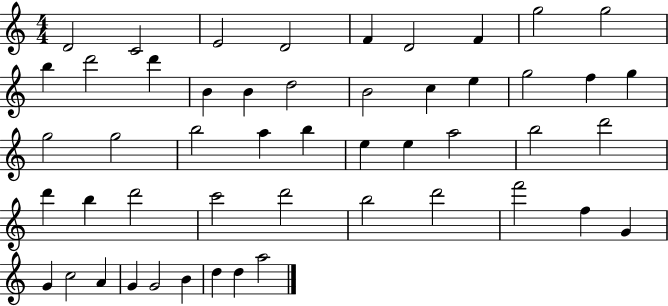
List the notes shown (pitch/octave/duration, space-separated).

D4/h C4/h E4/h D4/h F4/q D4/h F4/q G5/h G5/h B5/q D6/h D6/q B4/q B4/q D5/h B4/h C5/q E5/q G5/h F5/q G5/q G5/h G5/h B5/h A5/q B5/q E5/q E5/q A5/h B5/h D6/h D6/q B5/q D6/h C6/h D6/h B5/h D6/h F6/h F5/q G4/q G4/q C5/h A4/q G4/q G4/h B4/q D5/q D5/q A5/h